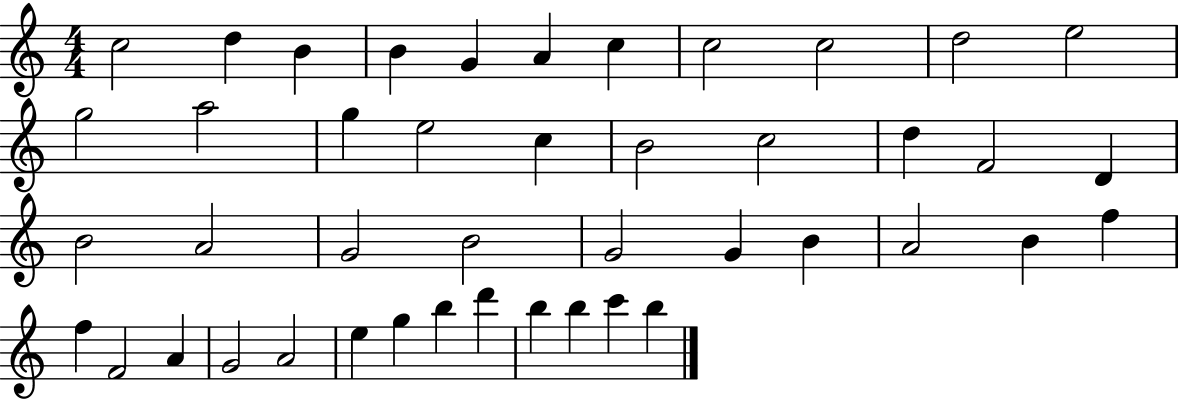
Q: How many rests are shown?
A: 0